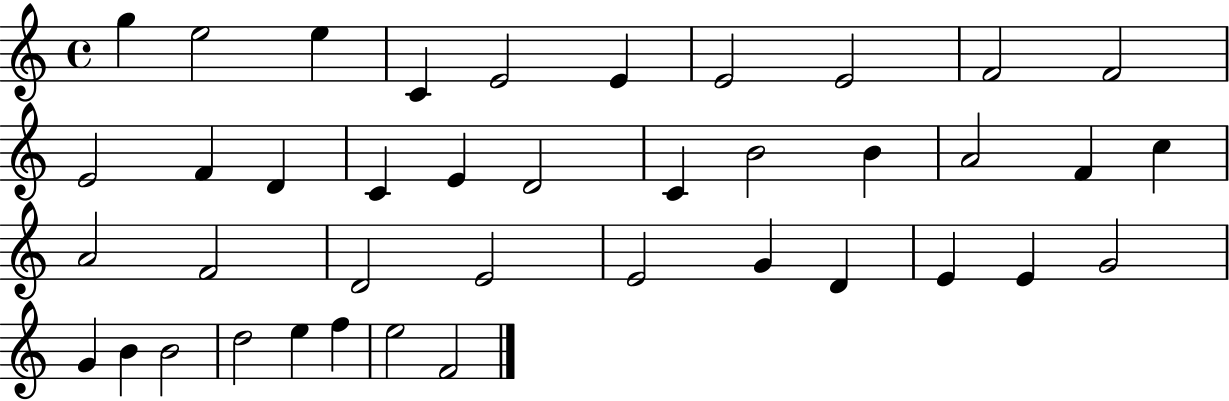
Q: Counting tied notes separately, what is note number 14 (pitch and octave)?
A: C4